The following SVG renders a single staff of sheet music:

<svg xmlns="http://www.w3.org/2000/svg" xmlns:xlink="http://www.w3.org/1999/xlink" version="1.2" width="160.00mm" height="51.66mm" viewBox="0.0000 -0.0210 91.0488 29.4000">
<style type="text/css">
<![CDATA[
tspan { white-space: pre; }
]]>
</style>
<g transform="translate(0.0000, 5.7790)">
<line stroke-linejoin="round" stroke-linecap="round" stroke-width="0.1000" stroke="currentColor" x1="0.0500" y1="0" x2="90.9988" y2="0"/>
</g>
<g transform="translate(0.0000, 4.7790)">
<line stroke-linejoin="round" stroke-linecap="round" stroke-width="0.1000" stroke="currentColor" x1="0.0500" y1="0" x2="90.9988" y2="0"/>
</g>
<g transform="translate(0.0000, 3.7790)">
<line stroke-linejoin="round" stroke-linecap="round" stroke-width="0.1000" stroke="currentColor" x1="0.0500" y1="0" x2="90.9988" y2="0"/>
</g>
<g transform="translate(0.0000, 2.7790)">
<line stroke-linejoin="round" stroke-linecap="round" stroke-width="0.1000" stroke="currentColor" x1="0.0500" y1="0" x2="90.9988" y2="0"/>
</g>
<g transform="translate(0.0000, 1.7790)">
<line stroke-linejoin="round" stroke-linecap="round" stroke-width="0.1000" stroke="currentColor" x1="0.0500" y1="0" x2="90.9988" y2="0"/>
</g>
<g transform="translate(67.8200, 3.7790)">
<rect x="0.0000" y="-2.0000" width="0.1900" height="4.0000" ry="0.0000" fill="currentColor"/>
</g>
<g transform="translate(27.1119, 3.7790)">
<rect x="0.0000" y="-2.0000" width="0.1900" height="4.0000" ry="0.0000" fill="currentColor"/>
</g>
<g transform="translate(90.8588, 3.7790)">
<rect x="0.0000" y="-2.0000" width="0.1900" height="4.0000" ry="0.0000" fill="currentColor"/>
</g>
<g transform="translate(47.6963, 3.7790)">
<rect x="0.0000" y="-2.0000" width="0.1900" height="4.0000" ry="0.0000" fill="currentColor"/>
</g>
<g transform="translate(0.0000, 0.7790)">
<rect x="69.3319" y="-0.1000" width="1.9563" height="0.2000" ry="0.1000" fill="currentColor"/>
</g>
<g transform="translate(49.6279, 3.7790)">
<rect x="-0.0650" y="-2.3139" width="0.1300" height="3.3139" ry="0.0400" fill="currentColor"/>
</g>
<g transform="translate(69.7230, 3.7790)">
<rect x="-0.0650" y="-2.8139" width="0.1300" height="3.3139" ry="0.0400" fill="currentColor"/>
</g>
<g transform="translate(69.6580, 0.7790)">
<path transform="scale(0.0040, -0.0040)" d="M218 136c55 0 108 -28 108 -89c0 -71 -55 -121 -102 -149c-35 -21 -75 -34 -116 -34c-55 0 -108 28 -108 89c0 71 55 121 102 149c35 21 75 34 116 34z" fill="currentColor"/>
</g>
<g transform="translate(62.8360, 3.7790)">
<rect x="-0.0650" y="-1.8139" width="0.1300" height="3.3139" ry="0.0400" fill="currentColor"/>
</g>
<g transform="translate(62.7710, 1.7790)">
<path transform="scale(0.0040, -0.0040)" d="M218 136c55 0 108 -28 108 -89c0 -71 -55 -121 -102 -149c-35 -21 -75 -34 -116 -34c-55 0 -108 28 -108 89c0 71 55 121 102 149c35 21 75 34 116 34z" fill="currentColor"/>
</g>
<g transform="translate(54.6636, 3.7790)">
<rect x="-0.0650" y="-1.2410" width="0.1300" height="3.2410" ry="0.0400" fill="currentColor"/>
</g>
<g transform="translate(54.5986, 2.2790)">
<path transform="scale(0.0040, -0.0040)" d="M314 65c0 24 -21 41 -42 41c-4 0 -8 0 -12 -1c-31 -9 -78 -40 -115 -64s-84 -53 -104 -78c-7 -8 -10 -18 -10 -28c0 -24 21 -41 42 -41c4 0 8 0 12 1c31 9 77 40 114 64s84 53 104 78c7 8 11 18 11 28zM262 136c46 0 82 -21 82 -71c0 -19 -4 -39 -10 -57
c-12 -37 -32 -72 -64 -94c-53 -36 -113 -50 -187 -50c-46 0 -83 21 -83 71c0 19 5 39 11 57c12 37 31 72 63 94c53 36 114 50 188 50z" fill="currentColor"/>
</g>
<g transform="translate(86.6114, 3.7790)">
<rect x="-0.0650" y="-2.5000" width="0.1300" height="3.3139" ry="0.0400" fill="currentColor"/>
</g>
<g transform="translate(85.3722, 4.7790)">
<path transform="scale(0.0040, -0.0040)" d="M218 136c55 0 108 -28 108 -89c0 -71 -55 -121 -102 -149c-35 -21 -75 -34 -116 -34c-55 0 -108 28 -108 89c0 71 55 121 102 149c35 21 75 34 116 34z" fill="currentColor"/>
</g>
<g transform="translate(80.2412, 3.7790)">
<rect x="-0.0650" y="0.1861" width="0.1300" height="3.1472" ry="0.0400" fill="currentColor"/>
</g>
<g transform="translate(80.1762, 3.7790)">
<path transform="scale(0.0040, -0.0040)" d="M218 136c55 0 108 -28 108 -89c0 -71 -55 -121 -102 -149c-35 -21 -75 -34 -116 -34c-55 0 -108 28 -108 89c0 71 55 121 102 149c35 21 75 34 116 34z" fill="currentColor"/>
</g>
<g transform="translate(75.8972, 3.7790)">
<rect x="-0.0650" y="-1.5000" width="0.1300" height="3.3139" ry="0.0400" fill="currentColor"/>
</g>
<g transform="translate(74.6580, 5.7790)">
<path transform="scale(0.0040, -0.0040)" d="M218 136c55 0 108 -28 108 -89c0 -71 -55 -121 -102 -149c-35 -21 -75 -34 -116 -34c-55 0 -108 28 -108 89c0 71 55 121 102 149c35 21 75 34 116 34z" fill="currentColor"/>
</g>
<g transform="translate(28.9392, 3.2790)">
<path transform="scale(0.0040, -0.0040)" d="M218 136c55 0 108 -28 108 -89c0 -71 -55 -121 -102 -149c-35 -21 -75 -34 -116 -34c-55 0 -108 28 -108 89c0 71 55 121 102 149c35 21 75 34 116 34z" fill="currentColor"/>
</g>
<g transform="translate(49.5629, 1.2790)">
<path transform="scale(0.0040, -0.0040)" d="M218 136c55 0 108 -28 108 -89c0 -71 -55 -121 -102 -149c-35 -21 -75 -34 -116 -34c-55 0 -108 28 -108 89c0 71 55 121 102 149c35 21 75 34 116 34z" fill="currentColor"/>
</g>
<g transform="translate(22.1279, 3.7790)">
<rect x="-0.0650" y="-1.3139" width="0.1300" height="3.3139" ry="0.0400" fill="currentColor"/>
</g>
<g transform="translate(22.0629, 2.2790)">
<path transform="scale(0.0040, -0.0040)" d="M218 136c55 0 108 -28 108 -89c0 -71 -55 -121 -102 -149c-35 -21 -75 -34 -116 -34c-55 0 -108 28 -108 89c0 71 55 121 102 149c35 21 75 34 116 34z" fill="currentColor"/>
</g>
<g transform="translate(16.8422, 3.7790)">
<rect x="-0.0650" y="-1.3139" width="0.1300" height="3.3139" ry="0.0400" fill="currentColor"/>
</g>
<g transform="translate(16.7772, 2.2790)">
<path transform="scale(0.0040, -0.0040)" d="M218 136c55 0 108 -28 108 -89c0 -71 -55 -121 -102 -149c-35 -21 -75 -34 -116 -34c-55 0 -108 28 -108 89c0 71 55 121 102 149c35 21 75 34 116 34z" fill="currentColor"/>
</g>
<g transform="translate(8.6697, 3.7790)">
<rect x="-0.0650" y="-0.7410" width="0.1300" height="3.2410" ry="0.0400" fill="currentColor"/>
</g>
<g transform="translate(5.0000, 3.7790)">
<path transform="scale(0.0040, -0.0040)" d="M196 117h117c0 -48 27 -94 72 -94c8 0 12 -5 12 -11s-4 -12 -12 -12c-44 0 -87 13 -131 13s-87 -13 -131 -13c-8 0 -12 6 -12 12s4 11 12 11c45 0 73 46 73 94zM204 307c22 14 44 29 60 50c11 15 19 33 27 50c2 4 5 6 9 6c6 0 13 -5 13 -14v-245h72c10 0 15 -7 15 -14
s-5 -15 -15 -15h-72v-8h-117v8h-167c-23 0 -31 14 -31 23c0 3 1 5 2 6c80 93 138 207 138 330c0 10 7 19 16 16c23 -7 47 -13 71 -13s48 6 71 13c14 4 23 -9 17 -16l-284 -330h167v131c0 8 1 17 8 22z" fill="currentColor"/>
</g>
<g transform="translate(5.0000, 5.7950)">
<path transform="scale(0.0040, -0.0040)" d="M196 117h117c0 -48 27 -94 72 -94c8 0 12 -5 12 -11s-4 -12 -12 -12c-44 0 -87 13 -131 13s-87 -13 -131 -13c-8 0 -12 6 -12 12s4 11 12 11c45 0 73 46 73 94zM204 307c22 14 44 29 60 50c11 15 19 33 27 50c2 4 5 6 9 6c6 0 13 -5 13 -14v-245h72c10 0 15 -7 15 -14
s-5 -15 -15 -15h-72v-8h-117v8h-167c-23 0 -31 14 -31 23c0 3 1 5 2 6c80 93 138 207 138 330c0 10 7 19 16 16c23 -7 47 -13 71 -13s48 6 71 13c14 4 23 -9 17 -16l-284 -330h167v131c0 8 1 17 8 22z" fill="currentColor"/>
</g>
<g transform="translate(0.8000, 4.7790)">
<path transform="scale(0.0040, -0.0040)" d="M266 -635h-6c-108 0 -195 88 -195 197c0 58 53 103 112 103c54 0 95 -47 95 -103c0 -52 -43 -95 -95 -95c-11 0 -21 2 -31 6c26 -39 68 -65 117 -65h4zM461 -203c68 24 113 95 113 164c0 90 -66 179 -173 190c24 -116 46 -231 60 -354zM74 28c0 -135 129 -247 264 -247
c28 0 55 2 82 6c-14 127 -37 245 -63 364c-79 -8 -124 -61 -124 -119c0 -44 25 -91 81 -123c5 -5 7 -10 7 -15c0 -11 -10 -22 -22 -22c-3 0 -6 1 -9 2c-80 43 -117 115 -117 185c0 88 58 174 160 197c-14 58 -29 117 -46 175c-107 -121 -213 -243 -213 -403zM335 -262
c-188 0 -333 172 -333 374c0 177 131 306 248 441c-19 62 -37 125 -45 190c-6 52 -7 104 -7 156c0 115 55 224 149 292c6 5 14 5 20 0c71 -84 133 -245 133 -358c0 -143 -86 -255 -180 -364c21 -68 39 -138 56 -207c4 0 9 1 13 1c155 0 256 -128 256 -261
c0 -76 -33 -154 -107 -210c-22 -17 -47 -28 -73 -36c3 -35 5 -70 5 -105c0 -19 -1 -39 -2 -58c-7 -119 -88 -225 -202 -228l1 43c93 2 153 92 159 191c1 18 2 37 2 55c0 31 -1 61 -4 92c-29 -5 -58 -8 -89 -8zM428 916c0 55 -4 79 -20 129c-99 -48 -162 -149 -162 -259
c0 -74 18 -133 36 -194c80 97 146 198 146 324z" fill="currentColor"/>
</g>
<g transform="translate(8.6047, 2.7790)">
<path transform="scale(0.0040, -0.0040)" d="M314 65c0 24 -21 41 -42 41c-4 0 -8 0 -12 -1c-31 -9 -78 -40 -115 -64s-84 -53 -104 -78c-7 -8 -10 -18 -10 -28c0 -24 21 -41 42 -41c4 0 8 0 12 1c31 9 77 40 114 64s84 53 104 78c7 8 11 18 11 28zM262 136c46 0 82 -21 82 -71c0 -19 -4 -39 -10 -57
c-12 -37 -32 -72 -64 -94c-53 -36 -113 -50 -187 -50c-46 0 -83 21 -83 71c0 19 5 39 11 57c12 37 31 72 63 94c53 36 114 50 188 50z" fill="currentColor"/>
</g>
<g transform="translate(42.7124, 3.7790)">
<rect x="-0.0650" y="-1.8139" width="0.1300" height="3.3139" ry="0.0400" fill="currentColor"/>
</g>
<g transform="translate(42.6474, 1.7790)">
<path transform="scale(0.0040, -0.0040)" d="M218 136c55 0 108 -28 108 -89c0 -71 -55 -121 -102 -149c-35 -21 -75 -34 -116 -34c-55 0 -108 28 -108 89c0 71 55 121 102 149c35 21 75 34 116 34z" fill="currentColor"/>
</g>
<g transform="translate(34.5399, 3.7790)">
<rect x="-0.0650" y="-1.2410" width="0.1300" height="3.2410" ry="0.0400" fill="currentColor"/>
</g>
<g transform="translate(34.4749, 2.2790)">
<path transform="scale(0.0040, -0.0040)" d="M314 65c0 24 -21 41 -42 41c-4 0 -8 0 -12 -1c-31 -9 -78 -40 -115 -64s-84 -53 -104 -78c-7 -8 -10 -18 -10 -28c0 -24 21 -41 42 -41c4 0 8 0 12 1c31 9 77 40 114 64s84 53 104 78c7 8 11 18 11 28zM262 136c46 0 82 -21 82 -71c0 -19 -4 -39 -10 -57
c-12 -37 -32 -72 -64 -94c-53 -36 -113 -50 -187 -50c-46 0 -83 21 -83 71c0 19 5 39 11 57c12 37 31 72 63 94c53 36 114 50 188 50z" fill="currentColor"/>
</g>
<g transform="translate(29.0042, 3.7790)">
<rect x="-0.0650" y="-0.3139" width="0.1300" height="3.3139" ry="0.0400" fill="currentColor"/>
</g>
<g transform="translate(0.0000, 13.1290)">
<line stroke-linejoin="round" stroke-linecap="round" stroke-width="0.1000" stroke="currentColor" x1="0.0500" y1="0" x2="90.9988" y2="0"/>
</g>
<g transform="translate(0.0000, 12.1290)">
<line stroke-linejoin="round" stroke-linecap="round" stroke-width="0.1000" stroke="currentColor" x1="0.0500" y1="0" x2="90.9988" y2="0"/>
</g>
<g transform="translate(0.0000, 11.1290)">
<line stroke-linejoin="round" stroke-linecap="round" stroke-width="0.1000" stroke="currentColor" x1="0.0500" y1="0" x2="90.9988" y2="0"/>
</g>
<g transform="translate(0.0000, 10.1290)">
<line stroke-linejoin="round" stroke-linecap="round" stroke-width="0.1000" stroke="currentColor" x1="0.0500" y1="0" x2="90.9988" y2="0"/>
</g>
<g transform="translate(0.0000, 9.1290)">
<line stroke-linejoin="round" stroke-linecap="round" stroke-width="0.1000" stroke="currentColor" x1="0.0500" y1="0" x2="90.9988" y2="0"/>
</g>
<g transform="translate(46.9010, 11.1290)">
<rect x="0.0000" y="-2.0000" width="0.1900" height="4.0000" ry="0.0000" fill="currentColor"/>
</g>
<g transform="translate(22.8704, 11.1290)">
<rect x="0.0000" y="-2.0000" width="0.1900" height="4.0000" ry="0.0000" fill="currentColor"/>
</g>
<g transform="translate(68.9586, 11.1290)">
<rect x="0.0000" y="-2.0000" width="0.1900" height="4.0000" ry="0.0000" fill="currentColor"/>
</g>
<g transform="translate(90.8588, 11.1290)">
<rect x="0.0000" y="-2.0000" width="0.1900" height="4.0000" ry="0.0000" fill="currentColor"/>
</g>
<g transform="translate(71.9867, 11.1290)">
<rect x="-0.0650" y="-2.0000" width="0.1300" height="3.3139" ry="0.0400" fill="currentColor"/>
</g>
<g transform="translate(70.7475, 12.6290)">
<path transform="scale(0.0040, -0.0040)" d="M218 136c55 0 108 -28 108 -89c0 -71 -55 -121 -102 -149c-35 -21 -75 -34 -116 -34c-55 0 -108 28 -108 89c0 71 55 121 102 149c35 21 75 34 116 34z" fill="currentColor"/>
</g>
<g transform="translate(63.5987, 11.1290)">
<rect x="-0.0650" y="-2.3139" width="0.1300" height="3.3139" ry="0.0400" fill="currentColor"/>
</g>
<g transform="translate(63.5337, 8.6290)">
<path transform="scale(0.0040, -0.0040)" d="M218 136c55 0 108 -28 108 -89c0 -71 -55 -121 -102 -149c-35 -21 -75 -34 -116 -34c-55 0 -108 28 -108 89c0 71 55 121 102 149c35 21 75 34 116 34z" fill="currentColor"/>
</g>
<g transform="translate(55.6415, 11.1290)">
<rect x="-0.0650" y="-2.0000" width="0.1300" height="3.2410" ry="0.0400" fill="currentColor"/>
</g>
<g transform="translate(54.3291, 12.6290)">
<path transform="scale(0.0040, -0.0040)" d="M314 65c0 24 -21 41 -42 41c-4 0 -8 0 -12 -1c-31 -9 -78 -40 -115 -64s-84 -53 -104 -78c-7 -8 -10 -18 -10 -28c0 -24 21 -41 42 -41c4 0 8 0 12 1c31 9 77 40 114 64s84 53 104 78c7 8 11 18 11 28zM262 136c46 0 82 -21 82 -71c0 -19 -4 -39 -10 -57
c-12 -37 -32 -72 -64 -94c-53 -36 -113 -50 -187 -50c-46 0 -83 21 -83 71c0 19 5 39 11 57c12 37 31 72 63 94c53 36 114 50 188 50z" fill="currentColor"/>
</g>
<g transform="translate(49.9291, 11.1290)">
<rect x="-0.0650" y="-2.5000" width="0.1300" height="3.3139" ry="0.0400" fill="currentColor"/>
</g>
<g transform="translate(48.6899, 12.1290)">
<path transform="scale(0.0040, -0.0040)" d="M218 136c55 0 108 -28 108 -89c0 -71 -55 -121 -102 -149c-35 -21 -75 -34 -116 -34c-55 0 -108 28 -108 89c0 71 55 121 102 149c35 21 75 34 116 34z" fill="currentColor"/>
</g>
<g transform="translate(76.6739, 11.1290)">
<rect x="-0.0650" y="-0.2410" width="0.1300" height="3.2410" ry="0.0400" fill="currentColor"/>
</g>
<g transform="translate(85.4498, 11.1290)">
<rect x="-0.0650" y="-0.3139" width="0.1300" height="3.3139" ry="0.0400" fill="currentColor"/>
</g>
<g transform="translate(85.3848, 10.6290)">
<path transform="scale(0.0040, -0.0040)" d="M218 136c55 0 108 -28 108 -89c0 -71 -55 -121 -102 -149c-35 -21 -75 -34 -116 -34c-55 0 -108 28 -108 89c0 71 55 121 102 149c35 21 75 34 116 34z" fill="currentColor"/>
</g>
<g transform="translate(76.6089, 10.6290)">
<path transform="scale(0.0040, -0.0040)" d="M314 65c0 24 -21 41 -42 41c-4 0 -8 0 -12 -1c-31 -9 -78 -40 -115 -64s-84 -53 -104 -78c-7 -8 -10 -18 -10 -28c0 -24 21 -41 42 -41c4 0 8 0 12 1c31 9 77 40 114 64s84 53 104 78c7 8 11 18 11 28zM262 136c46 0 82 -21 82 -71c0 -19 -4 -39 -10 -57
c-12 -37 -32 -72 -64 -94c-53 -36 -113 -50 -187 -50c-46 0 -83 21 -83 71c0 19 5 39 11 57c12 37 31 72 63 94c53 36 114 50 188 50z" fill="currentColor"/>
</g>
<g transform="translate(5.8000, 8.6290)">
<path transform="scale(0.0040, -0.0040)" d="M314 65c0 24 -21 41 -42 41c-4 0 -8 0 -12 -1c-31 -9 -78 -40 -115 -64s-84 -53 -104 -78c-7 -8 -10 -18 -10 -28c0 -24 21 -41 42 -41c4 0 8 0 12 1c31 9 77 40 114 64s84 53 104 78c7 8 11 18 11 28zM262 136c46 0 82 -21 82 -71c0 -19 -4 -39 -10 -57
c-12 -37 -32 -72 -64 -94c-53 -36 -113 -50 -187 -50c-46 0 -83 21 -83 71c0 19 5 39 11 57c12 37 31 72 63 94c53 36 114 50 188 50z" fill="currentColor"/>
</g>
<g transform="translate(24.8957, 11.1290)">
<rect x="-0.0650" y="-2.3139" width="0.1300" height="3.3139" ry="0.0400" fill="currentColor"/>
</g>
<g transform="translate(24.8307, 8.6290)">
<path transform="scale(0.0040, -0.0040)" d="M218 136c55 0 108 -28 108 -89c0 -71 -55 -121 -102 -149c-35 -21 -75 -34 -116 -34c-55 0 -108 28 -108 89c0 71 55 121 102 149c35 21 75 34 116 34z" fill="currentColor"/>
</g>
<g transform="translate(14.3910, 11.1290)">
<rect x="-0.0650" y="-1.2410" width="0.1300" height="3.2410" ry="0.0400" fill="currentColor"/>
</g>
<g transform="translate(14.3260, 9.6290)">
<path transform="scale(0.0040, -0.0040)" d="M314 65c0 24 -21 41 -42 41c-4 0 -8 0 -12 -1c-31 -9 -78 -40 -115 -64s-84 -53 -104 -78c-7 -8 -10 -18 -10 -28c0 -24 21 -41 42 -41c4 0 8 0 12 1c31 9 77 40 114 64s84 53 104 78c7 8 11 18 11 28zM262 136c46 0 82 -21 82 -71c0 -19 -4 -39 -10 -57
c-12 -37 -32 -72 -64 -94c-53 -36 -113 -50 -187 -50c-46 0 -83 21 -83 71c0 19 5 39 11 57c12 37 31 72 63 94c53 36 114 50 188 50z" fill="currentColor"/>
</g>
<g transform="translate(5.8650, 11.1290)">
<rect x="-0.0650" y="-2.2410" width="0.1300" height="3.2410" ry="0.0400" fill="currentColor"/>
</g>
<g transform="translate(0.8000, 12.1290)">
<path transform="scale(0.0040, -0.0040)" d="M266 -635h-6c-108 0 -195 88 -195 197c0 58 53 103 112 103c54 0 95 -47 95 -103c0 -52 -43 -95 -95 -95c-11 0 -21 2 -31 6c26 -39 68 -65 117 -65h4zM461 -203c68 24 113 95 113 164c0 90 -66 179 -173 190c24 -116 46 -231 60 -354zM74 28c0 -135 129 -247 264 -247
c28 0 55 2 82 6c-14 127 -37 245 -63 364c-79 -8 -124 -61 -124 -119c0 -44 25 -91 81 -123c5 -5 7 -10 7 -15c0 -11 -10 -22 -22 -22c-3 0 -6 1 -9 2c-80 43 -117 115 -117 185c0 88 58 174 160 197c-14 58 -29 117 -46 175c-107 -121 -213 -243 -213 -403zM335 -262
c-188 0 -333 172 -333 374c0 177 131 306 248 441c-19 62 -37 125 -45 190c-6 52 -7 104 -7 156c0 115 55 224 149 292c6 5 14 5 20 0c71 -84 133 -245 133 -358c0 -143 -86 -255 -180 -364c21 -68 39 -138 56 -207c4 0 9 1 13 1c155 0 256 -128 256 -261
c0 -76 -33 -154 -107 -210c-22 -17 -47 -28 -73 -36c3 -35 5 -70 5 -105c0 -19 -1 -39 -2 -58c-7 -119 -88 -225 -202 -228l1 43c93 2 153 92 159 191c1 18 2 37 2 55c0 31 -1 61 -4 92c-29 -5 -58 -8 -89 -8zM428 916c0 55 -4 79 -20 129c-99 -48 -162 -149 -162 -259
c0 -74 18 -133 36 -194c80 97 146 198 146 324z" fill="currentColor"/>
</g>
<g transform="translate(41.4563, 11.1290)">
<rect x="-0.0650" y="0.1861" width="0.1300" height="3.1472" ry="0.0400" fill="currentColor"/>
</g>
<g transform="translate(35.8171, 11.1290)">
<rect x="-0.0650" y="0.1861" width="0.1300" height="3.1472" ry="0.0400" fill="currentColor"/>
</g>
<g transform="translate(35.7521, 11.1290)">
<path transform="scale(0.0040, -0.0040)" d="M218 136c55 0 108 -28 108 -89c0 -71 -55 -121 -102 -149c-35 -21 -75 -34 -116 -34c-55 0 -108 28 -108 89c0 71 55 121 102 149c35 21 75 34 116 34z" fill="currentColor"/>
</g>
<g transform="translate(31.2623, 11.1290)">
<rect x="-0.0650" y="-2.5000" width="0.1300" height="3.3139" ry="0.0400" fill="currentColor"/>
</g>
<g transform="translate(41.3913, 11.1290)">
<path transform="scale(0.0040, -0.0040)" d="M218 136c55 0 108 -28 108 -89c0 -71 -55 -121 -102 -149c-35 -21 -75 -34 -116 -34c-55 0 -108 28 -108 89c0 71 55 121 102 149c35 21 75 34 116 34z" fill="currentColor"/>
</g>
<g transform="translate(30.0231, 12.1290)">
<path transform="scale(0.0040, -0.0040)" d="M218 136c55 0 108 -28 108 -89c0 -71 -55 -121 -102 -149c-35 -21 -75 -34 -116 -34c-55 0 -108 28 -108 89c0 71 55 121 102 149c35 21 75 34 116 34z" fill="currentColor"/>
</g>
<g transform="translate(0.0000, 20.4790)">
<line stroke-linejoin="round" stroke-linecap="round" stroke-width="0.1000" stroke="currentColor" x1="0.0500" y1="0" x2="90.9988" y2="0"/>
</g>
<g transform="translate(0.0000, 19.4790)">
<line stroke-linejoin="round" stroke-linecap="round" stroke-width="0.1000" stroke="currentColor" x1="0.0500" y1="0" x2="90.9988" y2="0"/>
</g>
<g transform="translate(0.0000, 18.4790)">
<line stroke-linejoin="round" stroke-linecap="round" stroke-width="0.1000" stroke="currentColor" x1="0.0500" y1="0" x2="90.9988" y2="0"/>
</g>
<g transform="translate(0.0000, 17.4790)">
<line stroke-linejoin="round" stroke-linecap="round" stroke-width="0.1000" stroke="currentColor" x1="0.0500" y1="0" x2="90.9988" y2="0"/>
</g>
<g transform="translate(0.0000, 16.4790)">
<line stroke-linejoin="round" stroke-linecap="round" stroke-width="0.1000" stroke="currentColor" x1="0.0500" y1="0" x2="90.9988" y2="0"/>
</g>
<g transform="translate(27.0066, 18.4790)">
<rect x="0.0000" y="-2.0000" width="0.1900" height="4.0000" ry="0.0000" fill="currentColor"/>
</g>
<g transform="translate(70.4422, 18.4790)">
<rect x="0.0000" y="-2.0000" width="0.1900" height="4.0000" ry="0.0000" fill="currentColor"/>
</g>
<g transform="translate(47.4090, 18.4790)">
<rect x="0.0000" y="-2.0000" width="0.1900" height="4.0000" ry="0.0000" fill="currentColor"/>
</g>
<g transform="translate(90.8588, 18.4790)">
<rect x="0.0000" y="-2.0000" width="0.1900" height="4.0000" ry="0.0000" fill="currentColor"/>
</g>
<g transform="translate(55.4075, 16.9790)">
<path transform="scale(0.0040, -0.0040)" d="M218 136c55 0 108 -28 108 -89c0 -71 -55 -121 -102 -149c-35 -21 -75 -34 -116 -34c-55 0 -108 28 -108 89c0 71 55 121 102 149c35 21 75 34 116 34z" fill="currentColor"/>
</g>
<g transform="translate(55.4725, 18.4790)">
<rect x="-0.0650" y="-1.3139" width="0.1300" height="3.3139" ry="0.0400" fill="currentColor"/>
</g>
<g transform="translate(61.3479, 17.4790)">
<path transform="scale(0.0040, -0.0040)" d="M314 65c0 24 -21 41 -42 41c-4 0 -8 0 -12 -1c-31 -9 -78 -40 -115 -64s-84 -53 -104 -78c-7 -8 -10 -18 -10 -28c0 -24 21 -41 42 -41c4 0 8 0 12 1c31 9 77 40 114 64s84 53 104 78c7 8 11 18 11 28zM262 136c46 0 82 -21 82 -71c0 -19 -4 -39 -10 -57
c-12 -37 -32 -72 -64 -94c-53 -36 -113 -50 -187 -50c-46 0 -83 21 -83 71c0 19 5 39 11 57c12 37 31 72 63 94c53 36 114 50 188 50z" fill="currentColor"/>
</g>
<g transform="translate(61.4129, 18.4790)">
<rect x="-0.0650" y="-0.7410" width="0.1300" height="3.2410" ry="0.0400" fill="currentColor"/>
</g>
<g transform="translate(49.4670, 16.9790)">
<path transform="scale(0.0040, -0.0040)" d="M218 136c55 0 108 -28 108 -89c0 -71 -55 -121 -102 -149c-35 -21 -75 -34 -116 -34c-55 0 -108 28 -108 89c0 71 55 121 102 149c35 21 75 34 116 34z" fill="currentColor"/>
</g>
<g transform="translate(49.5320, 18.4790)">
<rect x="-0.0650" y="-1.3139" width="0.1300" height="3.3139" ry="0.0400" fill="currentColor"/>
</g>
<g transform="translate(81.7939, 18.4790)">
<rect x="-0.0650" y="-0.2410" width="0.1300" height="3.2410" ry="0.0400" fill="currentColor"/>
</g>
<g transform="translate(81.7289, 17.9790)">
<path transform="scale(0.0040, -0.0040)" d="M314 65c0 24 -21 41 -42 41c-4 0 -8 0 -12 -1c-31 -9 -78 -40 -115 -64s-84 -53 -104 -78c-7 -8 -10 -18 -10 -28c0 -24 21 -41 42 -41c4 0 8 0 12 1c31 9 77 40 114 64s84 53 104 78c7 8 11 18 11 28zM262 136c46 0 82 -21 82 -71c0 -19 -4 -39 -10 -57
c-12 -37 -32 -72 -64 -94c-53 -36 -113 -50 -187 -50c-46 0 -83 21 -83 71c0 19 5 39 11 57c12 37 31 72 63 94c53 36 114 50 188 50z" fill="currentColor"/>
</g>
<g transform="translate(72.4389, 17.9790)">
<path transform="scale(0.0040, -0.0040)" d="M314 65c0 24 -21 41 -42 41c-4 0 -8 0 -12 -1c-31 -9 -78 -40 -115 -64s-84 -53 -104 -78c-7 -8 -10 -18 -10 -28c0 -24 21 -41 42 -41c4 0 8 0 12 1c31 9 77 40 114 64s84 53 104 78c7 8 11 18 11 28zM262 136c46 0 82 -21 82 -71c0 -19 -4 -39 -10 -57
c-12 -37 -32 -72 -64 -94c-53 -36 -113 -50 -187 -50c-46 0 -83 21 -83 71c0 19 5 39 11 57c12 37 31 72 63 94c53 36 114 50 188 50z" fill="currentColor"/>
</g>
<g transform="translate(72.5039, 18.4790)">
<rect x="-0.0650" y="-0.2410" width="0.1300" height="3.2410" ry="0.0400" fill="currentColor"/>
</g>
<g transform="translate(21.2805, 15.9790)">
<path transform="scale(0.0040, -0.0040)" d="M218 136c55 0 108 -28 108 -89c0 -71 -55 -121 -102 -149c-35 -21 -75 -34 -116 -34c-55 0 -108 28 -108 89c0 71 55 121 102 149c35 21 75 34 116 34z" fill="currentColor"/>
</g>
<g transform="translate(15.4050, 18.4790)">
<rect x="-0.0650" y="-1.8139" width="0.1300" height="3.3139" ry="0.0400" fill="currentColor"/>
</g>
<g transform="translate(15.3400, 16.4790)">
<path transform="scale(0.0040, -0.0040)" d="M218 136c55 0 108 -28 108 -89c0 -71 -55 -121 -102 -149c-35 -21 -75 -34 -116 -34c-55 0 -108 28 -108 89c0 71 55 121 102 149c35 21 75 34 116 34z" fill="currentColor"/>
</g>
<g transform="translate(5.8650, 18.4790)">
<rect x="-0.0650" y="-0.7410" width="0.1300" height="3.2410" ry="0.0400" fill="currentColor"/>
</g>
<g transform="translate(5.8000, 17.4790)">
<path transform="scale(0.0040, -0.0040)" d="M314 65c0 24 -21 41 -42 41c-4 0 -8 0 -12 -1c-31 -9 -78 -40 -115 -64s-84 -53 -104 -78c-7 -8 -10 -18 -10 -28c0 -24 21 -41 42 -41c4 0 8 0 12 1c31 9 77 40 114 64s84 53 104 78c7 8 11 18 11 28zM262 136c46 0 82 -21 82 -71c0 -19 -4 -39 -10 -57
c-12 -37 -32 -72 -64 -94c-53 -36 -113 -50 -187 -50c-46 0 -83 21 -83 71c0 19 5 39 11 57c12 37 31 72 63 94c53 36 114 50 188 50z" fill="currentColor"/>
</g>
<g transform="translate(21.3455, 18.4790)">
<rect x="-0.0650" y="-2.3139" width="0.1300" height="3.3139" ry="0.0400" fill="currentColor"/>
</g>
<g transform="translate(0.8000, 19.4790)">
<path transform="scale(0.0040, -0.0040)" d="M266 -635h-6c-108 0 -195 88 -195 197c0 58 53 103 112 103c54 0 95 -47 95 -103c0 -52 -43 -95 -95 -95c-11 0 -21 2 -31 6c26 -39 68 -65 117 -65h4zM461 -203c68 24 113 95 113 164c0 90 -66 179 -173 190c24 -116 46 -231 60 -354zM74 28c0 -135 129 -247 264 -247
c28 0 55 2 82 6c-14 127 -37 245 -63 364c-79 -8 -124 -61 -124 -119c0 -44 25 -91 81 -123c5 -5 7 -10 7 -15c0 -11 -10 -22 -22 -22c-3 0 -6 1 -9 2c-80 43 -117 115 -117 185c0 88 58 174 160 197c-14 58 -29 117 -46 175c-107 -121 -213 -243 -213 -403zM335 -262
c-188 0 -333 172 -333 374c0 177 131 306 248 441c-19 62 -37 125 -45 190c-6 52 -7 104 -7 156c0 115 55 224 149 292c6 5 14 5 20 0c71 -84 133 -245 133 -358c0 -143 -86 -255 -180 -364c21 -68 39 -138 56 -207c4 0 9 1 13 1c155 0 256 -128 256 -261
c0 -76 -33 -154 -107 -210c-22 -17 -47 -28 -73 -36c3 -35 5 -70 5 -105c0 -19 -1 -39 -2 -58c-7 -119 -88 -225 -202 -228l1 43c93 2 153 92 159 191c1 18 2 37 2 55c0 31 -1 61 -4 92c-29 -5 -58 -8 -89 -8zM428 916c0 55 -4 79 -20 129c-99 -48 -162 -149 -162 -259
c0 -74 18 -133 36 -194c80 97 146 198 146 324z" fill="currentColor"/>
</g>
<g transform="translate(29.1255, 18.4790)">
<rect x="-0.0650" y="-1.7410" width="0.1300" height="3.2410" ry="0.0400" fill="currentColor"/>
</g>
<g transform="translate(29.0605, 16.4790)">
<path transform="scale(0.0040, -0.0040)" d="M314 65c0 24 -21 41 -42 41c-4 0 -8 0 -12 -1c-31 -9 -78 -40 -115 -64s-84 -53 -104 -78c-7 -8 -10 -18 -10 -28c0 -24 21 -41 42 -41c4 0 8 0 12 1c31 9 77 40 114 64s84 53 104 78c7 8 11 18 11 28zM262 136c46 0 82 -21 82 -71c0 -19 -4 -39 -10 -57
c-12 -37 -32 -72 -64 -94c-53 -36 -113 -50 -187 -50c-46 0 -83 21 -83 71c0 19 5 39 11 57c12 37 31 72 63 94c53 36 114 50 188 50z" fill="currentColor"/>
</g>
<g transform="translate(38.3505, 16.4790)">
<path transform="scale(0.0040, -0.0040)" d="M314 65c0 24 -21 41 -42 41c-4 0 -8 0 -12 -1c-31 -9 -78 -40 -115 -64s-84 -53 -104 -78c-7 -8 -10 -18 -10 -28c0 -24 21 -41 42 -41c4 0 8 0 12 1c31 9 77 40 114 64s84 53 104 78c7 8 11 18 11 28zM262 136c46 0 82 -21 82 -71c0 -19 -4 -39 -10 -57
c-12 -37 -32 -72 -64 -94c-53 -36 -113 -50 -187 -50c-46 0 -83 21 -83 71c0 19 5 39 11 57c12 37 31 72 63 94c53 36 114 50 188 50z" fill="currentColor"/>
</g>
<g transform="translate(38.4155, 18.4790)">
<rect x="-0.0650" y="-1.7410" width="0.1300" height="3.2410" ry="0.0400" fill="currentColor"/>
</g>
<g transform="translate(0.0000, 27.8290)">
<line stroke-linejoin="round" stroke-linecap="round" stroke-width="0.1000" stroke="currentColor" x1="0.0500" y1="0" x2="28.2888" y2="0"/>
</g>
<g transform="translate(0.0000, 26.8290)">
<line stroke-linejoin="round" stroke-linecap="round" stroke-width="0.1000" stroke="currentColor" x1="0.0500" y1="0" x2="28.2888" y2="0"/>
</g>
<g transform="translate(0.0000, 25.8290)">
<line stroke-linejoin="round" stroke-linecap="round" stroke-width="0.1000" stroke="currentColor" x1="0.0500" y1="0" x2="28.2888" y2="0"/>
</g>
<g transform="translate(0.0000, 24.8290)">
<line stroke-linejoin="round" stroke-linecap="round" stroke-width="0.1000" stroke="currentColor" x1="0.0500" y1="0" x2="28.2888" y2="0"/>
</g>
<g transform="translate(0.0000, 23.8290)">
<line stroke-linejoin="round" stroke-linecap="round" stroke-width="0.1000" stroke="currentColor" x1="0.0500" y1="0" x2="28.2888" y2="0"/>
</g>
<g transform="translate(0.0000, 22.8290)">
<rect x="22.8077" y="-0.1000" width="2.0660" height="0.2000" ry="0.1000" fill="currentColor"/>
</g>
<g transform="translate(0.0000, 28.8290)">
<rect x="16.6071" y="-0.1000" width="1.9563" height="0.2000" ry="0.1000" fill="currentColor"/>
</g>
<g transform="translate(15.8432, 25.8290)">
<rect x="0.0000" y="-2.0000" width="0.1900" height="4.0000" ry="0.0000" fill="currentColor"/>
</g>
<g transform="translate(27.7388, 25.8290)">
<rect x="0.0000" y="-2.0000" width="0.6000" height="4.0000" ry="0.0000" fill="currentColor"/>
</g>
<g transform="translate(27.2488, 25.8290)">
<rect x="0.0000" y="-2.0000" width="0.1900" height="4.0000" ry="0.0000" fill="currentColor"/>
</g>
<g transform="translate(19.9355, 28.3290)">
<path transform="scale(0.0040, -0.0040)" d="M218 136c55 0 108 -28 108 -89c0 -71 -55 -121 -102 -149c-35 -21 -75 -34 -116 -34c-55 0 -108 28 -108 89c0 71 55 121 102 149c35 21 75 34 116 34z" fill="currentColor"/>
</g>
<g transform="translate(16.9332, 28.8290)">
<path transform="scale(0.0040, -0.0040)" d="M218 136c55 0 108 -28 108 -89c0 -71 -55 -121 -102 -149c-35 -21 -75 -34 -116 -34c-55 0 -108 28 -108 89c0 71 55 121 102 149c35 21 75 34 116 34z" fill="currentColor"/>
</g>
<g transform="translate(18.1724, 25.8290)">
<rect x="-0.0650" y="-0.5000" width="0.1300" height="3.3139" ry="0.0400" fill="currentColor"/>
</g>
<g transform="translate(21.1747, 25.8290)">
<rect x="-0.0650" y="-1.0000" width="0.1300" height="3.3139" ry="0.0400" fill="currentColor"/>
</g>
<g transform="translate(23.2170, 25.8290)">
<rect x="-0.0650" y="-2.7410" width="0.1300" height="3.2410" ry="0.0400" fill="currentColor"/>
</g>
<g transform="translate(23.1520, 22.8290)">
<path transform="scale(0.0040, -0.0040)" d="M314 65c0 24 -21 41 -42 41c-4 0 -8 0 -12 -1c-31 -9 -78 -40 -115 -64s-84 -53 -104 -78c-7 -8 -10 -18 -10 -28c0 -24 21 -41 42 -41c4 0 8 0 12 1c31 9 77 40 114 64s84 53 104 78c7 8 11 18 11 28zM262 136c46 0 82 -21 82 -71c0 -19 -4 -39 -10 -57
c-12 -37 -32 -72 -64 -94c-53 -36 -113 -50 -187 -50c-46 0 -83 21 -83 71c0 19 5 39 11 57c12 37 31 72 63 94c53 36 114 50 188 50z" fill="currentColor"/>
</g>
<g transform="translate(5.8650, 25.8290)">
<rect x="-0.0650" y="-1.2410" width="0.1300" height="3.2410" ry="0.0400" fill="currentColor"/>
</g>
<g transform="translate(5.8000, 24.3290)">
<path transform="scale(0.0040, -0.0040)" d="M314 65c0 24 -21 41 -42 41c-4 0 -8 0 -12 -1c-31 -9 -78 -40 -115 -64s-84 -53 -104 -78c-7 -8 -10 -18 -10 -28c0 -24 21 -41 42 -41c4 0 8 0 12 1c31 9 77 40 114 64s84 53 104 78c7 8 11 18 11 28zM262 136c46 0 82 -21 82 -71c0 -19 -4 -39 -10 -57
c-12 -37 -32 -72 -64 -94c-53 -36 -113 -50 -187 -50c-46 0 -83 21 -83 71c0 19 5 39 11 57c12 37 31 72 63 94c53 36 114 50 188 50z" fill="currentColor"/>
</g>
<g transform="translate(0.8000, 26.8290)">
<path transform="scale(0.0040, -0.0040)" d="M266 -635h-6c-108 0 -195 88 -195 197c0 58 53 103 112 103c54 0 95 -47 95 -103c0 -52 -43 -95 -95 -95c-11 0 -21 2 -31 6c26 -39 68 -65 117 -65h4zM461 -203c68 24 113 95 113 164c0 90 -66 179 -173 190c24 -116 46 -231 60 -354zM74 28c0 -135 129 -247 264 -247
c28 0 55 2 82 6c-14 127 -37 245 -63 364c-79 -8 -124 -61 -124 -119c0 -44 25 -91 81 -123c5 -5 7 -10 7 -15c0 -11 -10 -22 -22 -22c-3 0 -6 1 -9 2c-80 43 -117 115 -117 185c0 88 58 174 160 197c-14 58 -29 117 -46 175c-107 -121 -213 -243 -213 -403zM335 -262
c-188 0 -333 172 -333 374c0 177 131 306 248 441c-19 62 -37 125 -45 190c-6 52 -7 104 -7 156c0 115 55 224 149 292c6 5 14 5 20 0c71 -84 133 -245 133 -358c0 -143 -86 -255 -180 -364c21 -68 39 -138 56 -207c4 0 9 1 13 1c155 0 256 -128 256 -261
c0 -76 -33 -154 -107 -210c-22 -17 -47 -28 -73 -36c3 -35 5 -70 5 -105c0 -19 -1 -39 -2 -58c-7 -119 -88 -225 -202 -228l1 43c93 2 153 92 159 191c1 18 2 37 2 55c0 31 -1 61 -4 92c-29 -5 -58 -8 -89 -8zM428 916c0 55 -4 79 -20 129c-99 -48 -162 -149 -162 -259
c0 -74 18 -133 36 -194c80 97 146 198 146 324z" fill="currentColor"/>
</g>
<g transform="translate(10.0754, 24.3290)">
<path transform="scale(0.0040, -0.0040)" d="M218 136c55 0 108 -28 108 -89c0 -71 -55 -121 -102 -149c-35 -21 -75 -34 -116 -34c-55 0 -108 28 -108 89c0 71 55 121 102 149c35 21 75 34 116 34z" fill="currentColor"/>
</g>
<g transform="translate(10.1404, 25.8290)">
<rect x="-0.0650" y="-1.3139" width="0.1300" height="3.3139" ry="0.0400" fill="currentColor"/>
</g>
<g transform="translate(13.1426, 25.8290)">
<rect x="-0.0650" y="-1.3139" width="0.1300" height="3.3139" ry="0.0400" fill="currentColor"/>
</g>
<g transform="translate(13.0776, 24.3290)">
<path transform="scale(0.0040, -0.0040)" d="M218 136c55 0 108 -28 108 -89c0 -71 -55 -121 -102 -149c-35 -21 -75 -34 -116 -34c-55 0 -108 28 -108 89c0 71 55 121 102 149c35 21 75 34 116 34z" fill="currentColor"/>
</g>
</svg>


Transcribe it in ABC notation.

X:1
T:
M:4/4
L:1/8
K:C
d4 e2 e2 | c2 e4 f2 | g2 e4 f2 | a2 E2 B2 G2 |
g4 e4 | g2 G2 B2 B2 | G2 F4 g2 | F2 c4 c2 |
d4 f2 g2 | f4 f4 | e2 e2 d4 | c4 c4 |
e4 e2 e2 | C2 D2 a4 |]